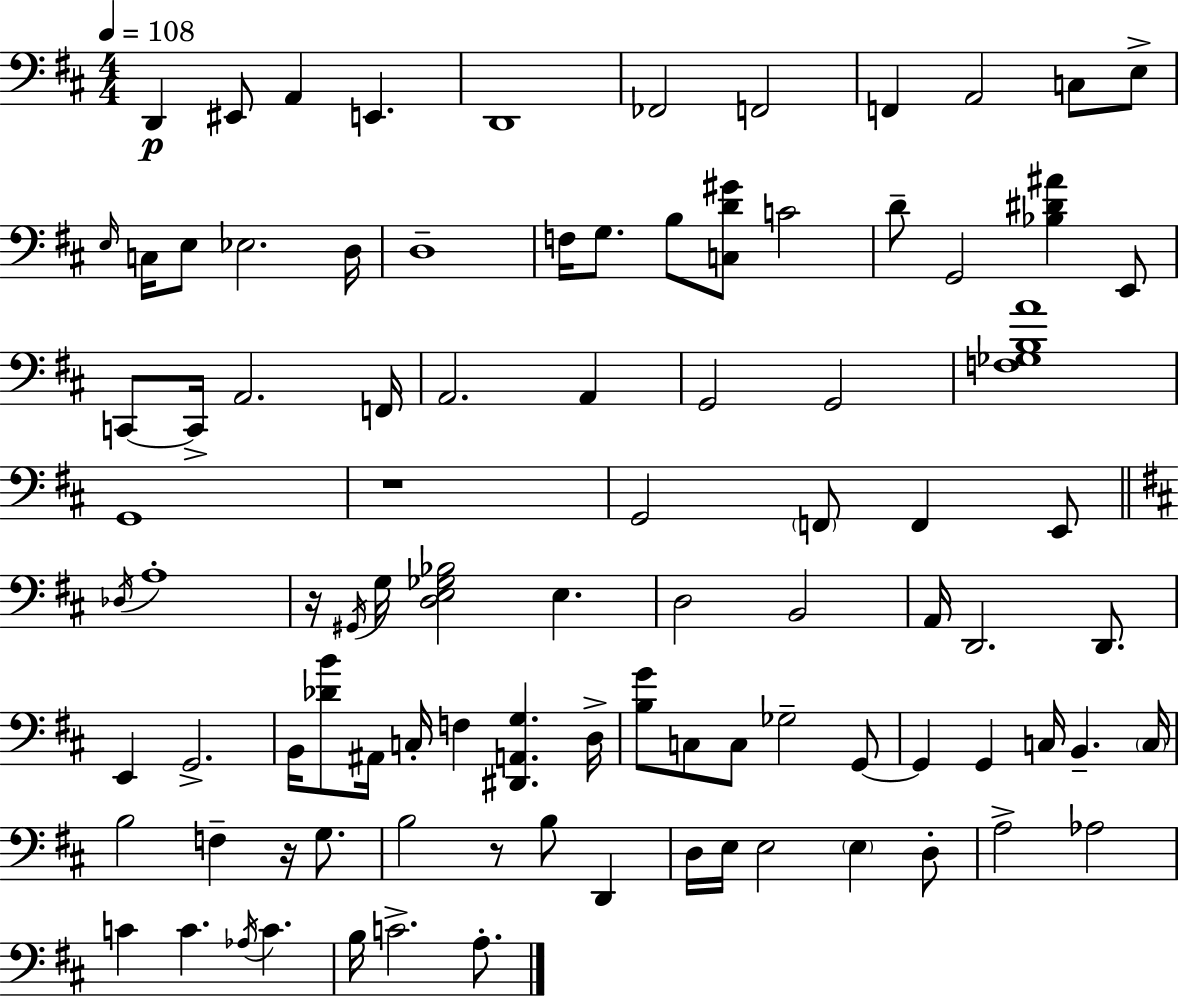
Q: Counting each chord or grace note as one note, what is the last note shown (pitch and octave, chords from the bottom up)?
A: A3